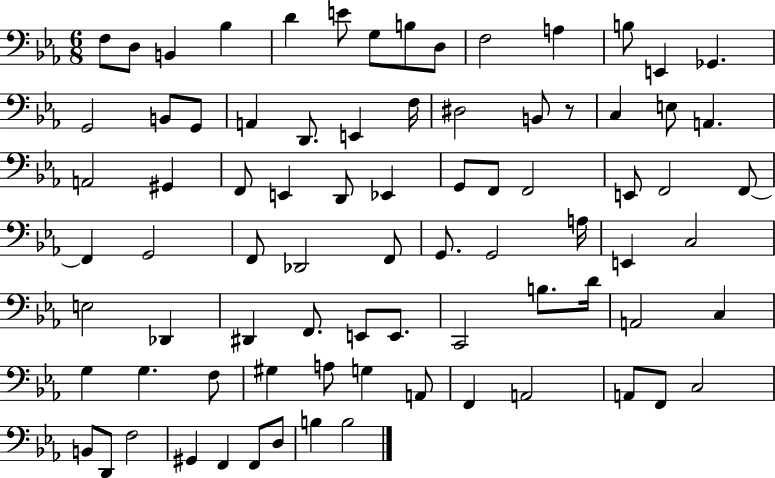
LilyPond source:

{
  \clef bass
  \numericTimeSignature
  \time 6/8
  \key ees \major
  f8 d8 b,4 bes4 | d'4 e'8 g8 b8 d8 | f2 a4 | b8 e,4 ges,4. | \break g,2 b,8 g,8 | a,4 d,8. e,4 f16 | dis2 b,8 r8 | c4 e8 a,4. | \break a,2 gis,4 | f,8 e,4 d,8 ees,4 | g,8 f,8 f,2 | e,8 f,2 f,8~ | \break f,4 g,2 | f,8 des,2 f,8 | g,8. g,2 a16 | e,4 c2 | \break e2 des,4 | dis,4 f,8. e,8 e,8. | c,2 b8. d'16 | a,2 c4 | \break g4 g4. f8 | gis4 a8 g4 a,8 | f,4 a,2 | a,8 f,8 c2 | \break b,8 d,8 f2 | gis,4 f,4 f,8 d8 | b4 b2 | \bar "|."
}